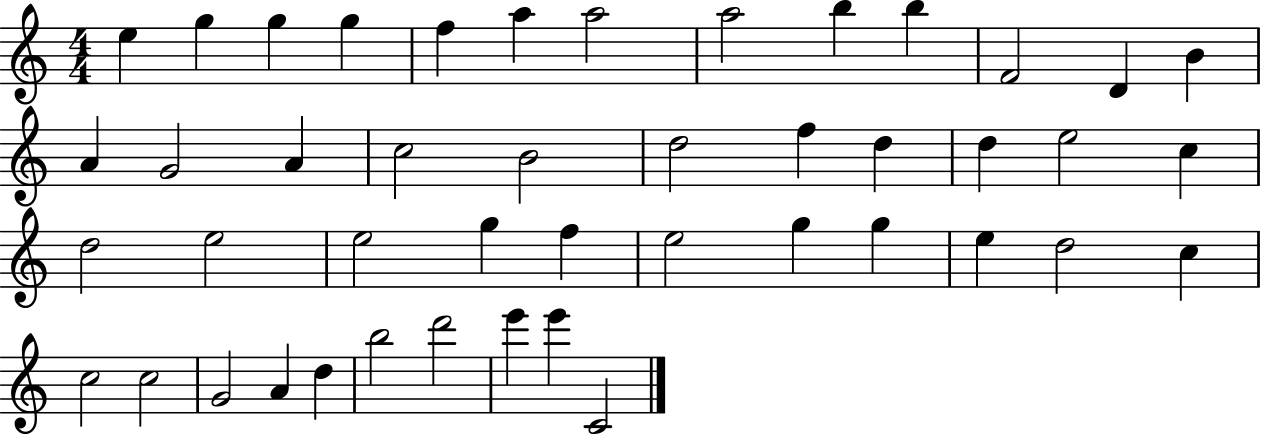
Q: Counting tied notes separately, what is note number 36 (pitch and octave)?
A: C5